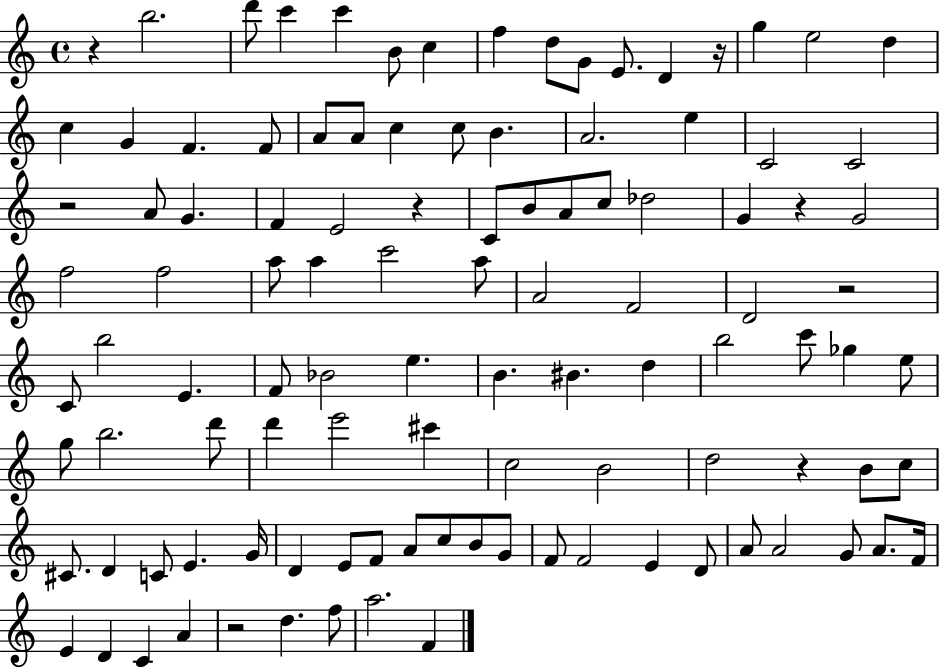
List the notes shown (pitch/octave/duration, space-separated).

R/q B5/h. D6/e C6/q C6/q B4/e C5/q F5/q D5/e G4/e E4/e. D4/q R/s G5/q E5/h D5/q C5/q G4/q F4/q. F4/e A4/e A4/e C5/q C5/e B4/q. A4/h. E5/q C4/h C4/h R/h A4/e G4/q. F4/q E4/h R/q C4/e B4/e A4/e C5/e Db5/h G4/q R/q G4/h F5/h F5/h A5/e A5/q C6/h A5/e A4/h F4/h D4/h R/h C4/e B5/h E4/q. F4/e Bb4/h E5/q. B4/q. B#4/q. D5/q B5/h C6/e Gb5/q E5/e G5/e B5/h. D6/e D6/q E6/h C#6/q C5/h B4/h D5/h R/q B4/e C5/e C#4/e. D4/q C4/e E4/q. G4/s D4/q E4/e F4/e A4/e C5/e B4/e G4/e F4/e F4/h E4/q D4/e A4/e A4/h G4/e A4/e. F4/s E4/q D4/q C4/q A4/q R/h D5/q. F5/e A5/h. F4/q